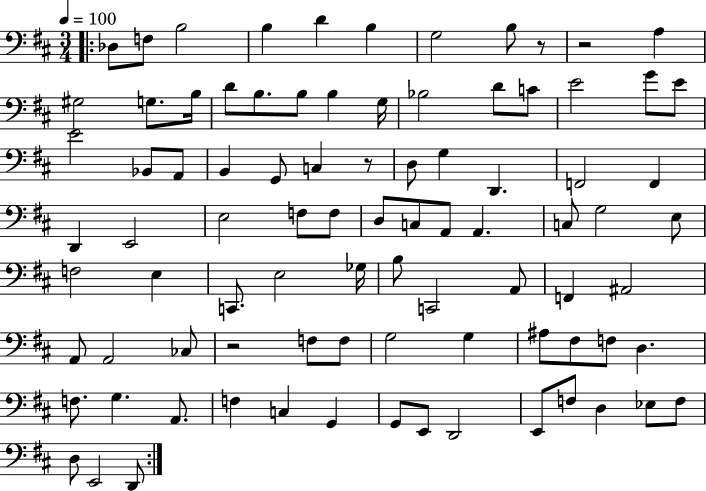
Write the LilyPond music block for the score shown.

{
  \clef bass
  \numericTimeSignature
  \time 3/4
  \key d \major
  \tempo 4 = 100
  \repeat volta 2 { \bar ".|:" des8 f8 b2 | b4 d'4 b4 | g2 b8 r8 | r2 a4 | \break gis2 g8. b16 | d'8 b8. b8 b4 g16 | bes2 d'8 c'8 | e'2 g'8 e'8 | \break e'2 bes,8 a,8 | b,4 g,8 c4 r8 | d8 g4 d,4. | f,2 f,4 | \break d,4 e,2 | e2 f8 f8 | d8 c8 a,8 a,4. | c8 g2 e8 | \break f2 e4 | c,8. e2 ges16 | b8 c,2 a,8 | f,4 ais,2 | \break a,8 a,2 ces8 | r2 f8 f8 | g2 g4 | ais8 fis8 f8 d4. | \break f8. g4. a,8. | f4 c4 g,4 | g,8 e,8 d,2 | e,8 f8 d4 ees8 f8 | \break d8 e,2 d,8 | }
}